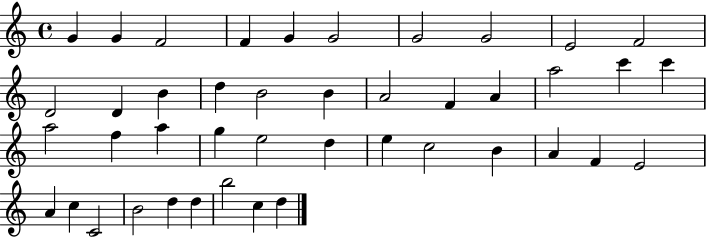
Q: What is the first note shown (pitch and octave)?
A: G4